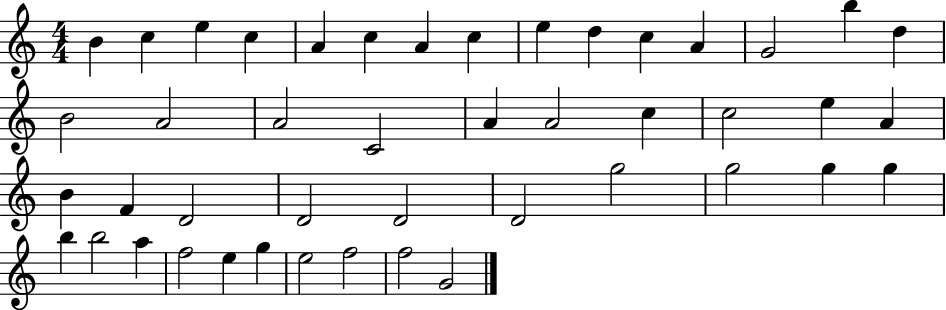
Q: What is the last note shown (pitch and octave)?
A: G4